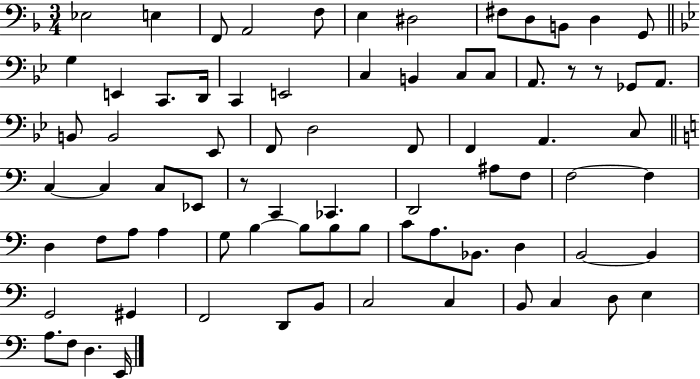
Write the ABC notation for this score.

X:1
T:
M:3/4
L:1/8
K:F clef=bass
_E,4 =E,2 | F,, A,,4 F, | E,2 ^D,4 | ^F, D, =B,, D,2 G,, ||
K:Bb clef=bass
G,2 =E,,2 C,,3/2 D,,/2 | C,,2 =E,,4 | C,2 =B,,2 C, C, | A,,3/2 z z _G,, A,,3/2 |
=B,, =B,,4 E,, | F,, D,4 F,, | F,,2 A,,3 C, ||
K:C clef=bass
C,2- C,2 C, _E,, | z C,,2 _C,,3 | D,,4 ^A, F, | F,4- F,2 |
D,2 F, A, A,2 | G, B,2- B, B, B, | C A,3/2 _B,,3/2 D,2 | B,,4- B,,2 |
G,,4 ^G,,2 | F,,4 D,, B,, | C,4 C,2 | B,, C,2 D, E,2 |
A,3/2 F, D,3 E,,/2 |]